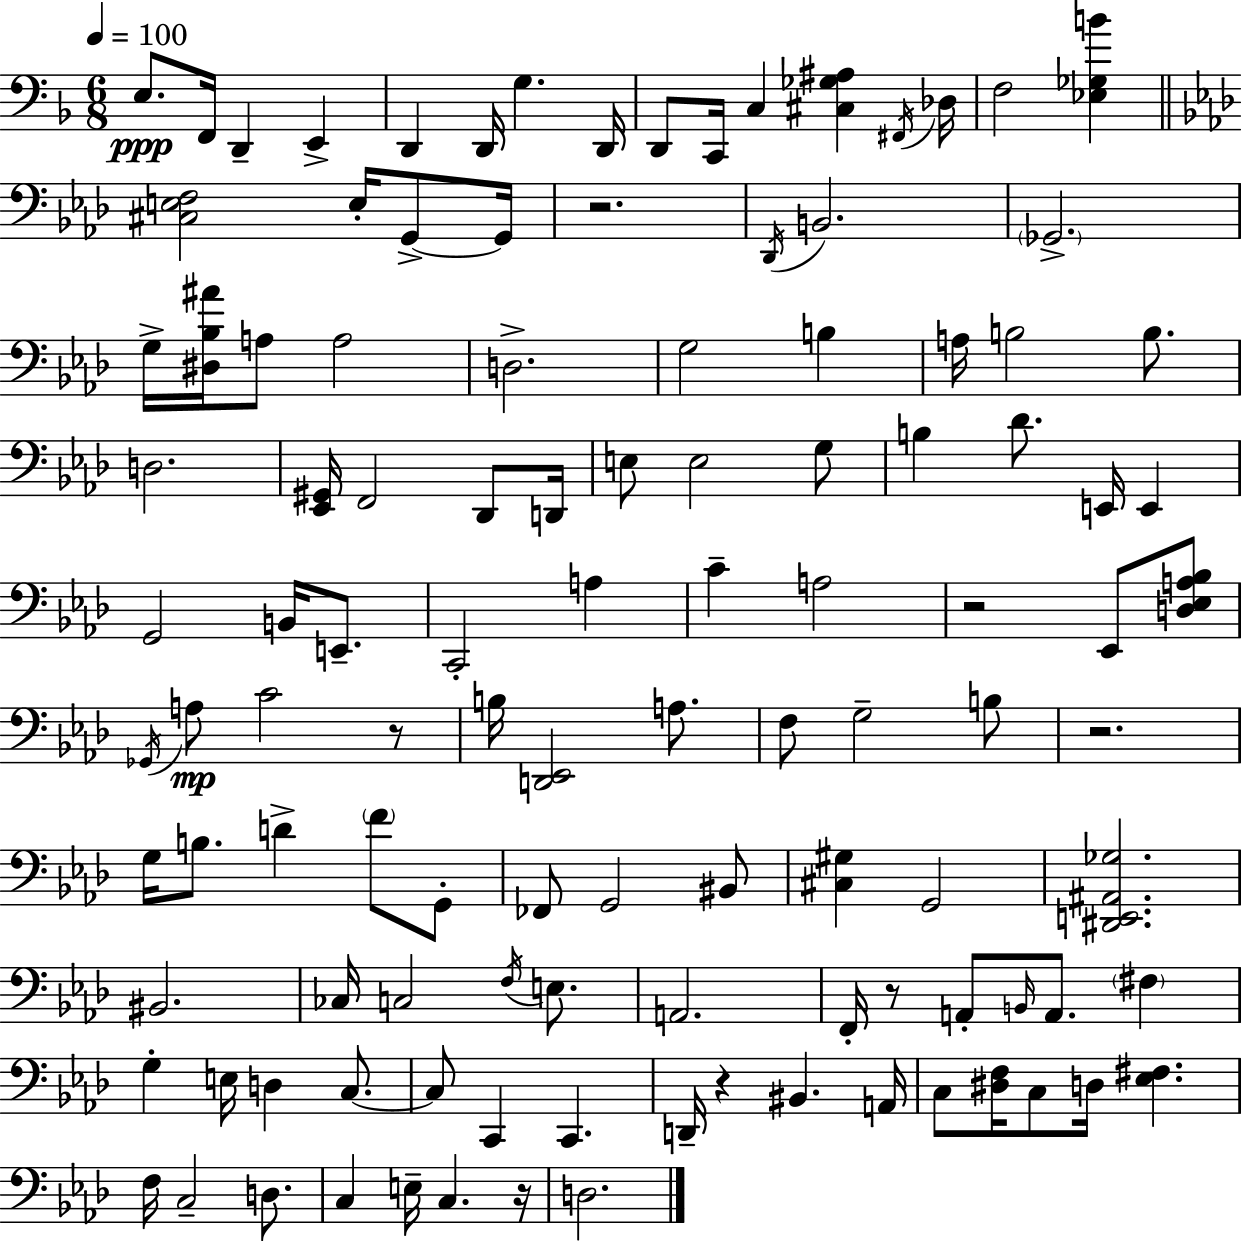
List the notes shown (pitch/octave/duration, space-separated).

E3/e. F2/s D2/q E2/q D2/q D2/s G3/q. D2/s D2/e C2/s C3/q [C#3,Gb3,A#3]/q {F#2/s} Db3/s F3/h [Eb3,Gb3,B4]/q [C#3,E3,F3]/h E3/s G2/e G2/s R/h. {Db2/s} B2/h. Gb2/h. G3/s [D#3,Bb3,A#4]/s A3/e A3/h D3/h. G3/h B3/q A3/s B3/h B3/e. D3/h. [Eb2,G#2]/s F2/h Db2/e D2/s E3/e E3/h G3/e B3/q Db4/e. E2/s E2/q G2/h B2/s E2/e. C2/h A3/q C4/q A3/h R/h Eb2/e [D3,Eb3,A3,Bb3]/e {Gb2/s} A3/e C4/h R/e B3/s [D2,Eb2]/h A3/e. F3/e G3/h B3/e R/h. G3/s B3/e. D4/q F4/e G2/e Fb2/e G2/h B#2/e [C#3,G#3]/q G2/h [D#2,E2,A#2,Gb3]/h. B#2/h. Cb3/s C3/h {F3/s} E3/e. A2/h. F2/s R/e A2/e {B2/s} A2/e. F#3/q G3/q E3/s D3/q C3/e. C3/e C2/q C2/q. D2/s R/q B#2/q. A2/s C3/e [D#3,F3]/s C3/e D3/s [Eb3,F#3]/q. F3/s C3/h D3/e. C3/q E3/s C3/q. R/s D3/h.